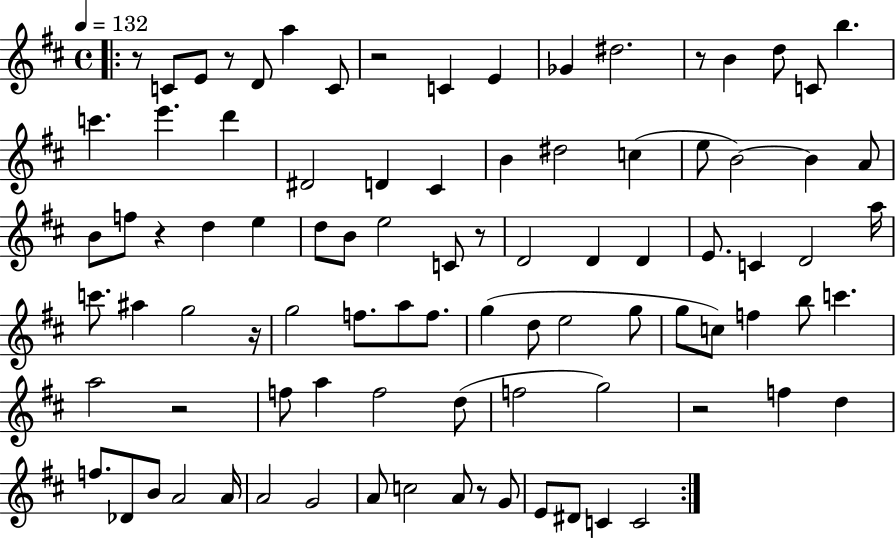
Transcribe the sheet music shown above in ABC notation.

X:1
T:
M:C
L:1/8
Q:1/4=132
K:D
|: z =C E z D a2 =C | z4 =C2 E2 | _G2 ^d6 | z B2 d =C b3 |
=c'3 e'3 d'2 | ^D4 =D2 C2 | B2 ^d4 (=c2 | e B4-) B2 A |
B =f z2 d2 e2 | d B e4 =C z | D4 D2 D2 | E3/2 =C2 D4 a/2 |
=c'3/2 ^a2 g4 z/2 | g4 =f3/2 a =f3/2 | (g2 d e4 g | g =c) =f2 b =c'3 |
a4 z4 | =f a2 =f4 (d | =f4 g4) | z4 =f2 d2 |
=f3/2 _D B A4 A/2 | A4 G4 | A =c4 A z G | E ^D =C2 =C4 :|